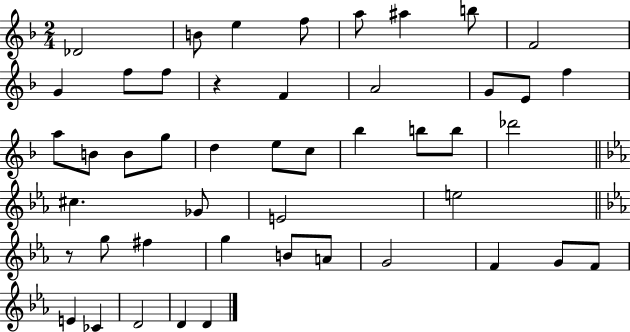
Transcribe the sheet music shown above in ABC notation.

X:1
T:
M:2/4
L:1/8
K:F
_D4 | =B e2 f | a ^a2 =b | F4 |
G2 f f | z2 F2 | A4 | G E f2 |
a =B =B g | d2 e c | b2 =b =b | _d'4 ||
K:Cm
^c3 _G | =E4 | =e4 ||
K:Eb
z g ^f2 | g2 =B =A | G4 | F2 G F |
=E2 _C2 | D4 | D2 D2 |]